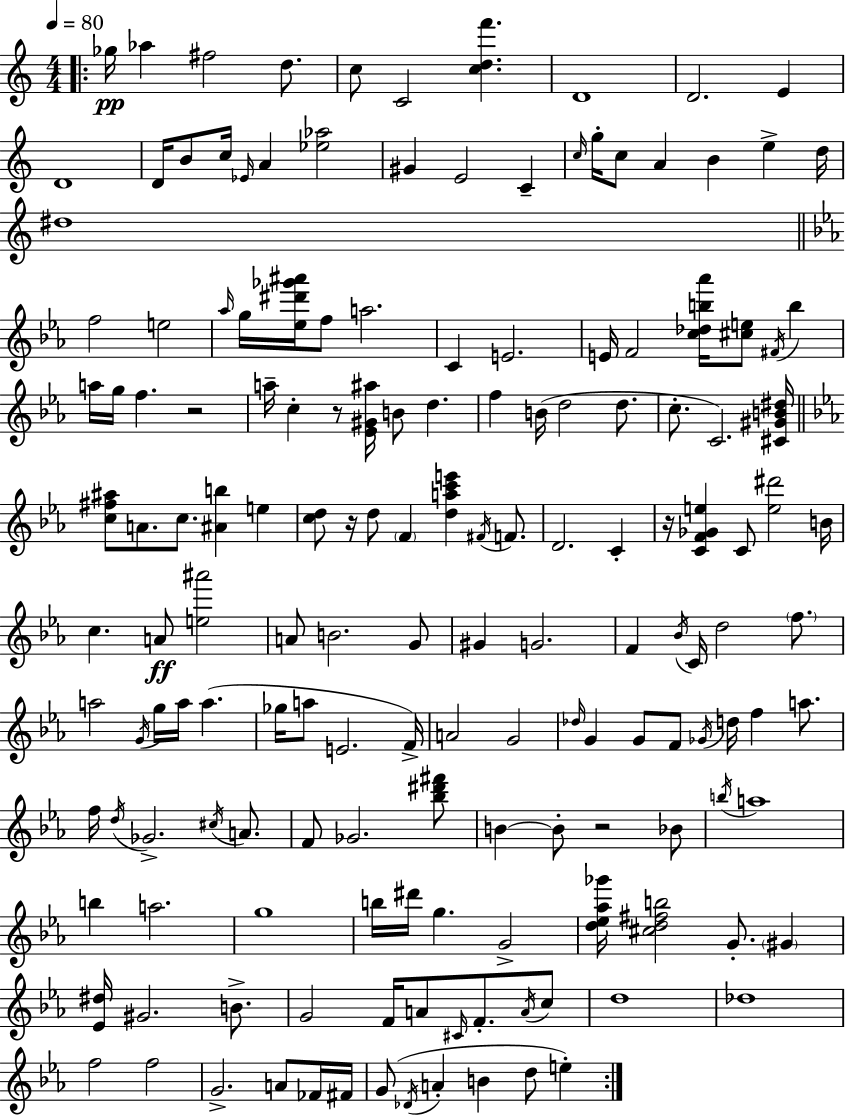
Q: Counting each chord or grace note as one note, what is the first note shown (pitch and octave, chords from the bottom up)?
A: Gb5